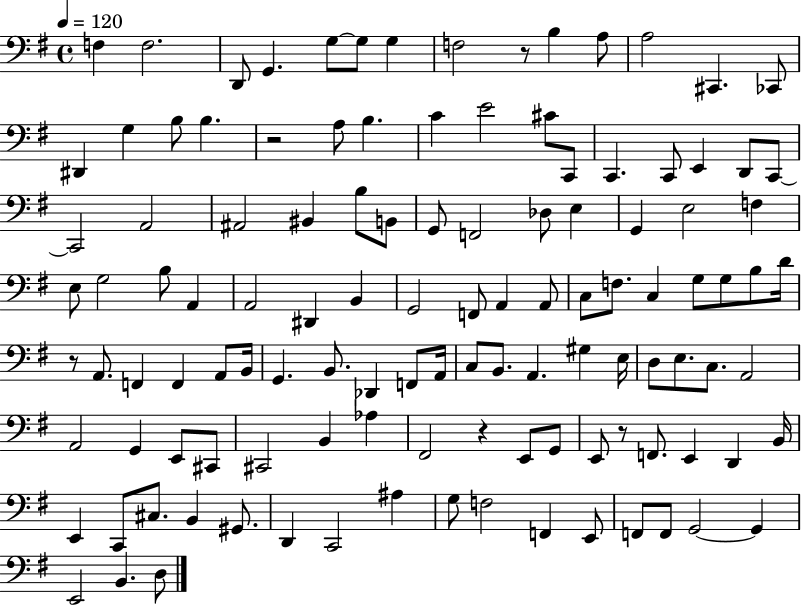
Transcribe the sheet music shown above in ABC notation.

X:1
T:
M:C
L:1/8
Q:1/4=120
K:G clef=bass
=F,2 =F,6 | D,, G,,3 G,- G, G,2 | =F,4 z B,2 A, | A,4 ^C,,3 _C,, |
^D,,2 G,2 B, B,3 | z4 A, B,3 | C2 E4 ^C =C,, | C,,3 C,, E,,2 D,, C,,- |
C,,4 A,,4 | ^A,,4 ^B,,2 =B, =B,, | G,, =F,,4 _D, E,2 | G,,2 E,4 =F,2 |
E, G,4 B, A,,2 | A,,4 ^D,,2 B,,2 | G,,4 =F,, A,,2 A,, | C, =F,3/2 C,2 G, G, B, D/2 |
z A,,3/2 =F,,2 =F,,2 A,, B,,/2 | G,,3 B,,3/2 _D,,2 =F,, A,,/2 | C, B,,3/2 A,,3 ^G,2 E,/2 | D, E,3/2 C,3/2 A,,4 |
A,,4 G,,2 E,, ^C,, | ^C,,4 B,,2 _A,2 | F,,4 z2 E,, G,, | E,, z =F,,3/2 E,,2 D,,2 B,,/2 |
E,,2 C,, ^C,3/2 B,,2 ^G,,3/2 | D,,2 C,,4 ^A,2 | G, =F,4 =F,,2 E,, | =F,, =F,, G,,4- G,,2 |
E,,4 B,,3 D, |]